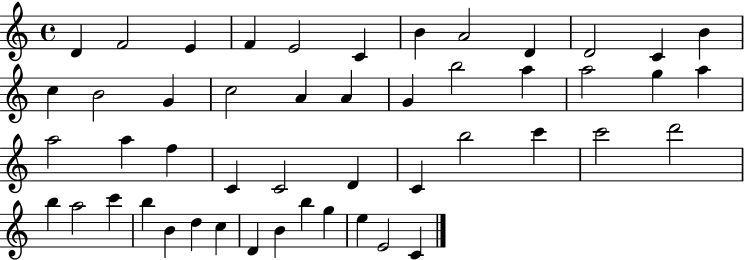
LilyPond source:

{
  \clef treble
  \time 4/4
  \defaultTimeSignature
  \key c \major
  d'4 f'2 e'4 | f'4 e'2 c'4 | b'4 a'2 d'4 | d'2 c'4 b'4 | \break c''4 b'2 g'4 | c''2 a'4 a'4 | g'4 b''2 a''4 | a''2 g''4 a''4 | \break a''2 a''4 f''4 | c'4 c'2 d'4 | c'4 b''2 c'''4 | c'''2 d'''2 | \break b''4 a''2 c'''4 | b''4 b'4 d''4 c''4 | d'4 b'4 b''4 g''4 | e''4 e'2 c'4 | \break \bar "|."
}